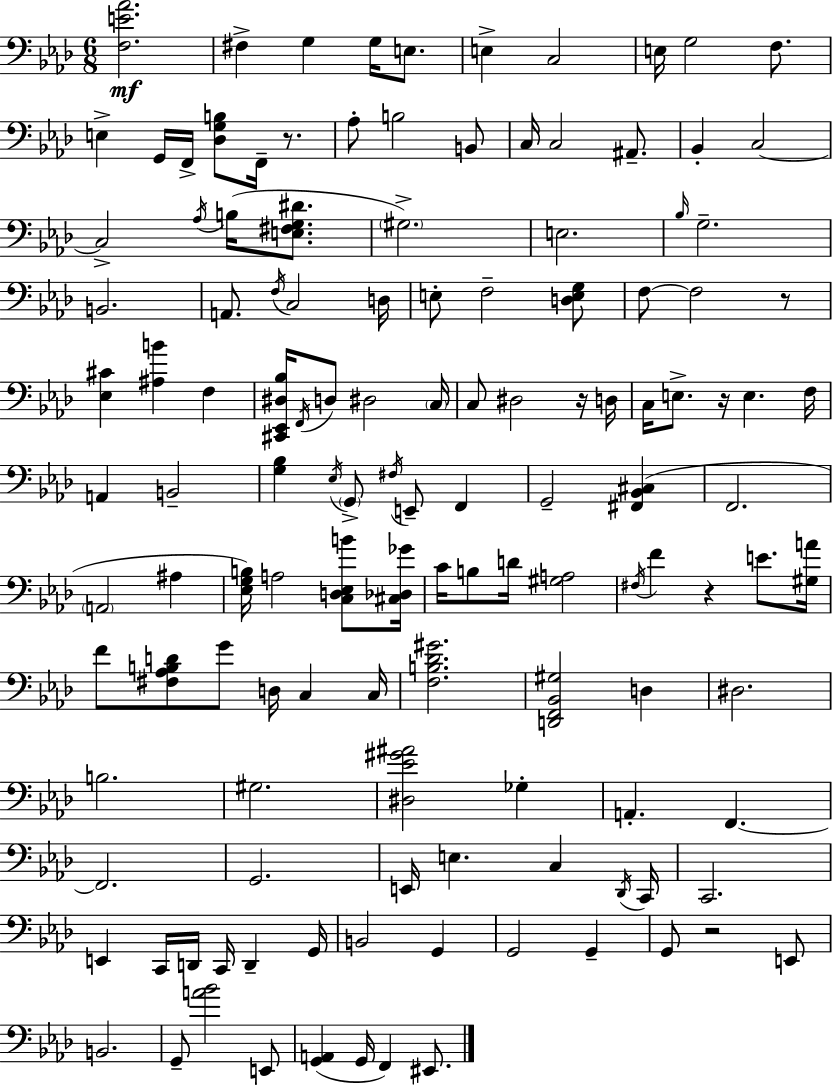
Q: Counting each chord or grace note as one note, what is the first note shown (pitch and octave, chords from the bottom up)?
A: [F3,E4,Ab4]